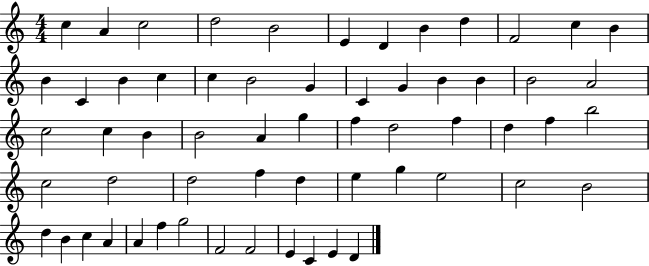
X:1
T:
M:4/4
L:1/8
K:C
c2 A2 c4 | d4 B4 | E2 D2 B2 d2 | F4 c2 B2 |
B2 C2 B2 c2 | c2 B4 G2 | C2 G2 B2 B2 | B4 A4 |
c4 c2 B2 | B4 A2 g2 | f2 d4 f2 | d2 f2 b4 |
c4 d4 | d4 f2 d2 | e2 g2 e4 | c4 B4 |
d2 B2 c2 A2 | A2 f2 g4 | F4 F4 | E2 C2 E2 D2 |]